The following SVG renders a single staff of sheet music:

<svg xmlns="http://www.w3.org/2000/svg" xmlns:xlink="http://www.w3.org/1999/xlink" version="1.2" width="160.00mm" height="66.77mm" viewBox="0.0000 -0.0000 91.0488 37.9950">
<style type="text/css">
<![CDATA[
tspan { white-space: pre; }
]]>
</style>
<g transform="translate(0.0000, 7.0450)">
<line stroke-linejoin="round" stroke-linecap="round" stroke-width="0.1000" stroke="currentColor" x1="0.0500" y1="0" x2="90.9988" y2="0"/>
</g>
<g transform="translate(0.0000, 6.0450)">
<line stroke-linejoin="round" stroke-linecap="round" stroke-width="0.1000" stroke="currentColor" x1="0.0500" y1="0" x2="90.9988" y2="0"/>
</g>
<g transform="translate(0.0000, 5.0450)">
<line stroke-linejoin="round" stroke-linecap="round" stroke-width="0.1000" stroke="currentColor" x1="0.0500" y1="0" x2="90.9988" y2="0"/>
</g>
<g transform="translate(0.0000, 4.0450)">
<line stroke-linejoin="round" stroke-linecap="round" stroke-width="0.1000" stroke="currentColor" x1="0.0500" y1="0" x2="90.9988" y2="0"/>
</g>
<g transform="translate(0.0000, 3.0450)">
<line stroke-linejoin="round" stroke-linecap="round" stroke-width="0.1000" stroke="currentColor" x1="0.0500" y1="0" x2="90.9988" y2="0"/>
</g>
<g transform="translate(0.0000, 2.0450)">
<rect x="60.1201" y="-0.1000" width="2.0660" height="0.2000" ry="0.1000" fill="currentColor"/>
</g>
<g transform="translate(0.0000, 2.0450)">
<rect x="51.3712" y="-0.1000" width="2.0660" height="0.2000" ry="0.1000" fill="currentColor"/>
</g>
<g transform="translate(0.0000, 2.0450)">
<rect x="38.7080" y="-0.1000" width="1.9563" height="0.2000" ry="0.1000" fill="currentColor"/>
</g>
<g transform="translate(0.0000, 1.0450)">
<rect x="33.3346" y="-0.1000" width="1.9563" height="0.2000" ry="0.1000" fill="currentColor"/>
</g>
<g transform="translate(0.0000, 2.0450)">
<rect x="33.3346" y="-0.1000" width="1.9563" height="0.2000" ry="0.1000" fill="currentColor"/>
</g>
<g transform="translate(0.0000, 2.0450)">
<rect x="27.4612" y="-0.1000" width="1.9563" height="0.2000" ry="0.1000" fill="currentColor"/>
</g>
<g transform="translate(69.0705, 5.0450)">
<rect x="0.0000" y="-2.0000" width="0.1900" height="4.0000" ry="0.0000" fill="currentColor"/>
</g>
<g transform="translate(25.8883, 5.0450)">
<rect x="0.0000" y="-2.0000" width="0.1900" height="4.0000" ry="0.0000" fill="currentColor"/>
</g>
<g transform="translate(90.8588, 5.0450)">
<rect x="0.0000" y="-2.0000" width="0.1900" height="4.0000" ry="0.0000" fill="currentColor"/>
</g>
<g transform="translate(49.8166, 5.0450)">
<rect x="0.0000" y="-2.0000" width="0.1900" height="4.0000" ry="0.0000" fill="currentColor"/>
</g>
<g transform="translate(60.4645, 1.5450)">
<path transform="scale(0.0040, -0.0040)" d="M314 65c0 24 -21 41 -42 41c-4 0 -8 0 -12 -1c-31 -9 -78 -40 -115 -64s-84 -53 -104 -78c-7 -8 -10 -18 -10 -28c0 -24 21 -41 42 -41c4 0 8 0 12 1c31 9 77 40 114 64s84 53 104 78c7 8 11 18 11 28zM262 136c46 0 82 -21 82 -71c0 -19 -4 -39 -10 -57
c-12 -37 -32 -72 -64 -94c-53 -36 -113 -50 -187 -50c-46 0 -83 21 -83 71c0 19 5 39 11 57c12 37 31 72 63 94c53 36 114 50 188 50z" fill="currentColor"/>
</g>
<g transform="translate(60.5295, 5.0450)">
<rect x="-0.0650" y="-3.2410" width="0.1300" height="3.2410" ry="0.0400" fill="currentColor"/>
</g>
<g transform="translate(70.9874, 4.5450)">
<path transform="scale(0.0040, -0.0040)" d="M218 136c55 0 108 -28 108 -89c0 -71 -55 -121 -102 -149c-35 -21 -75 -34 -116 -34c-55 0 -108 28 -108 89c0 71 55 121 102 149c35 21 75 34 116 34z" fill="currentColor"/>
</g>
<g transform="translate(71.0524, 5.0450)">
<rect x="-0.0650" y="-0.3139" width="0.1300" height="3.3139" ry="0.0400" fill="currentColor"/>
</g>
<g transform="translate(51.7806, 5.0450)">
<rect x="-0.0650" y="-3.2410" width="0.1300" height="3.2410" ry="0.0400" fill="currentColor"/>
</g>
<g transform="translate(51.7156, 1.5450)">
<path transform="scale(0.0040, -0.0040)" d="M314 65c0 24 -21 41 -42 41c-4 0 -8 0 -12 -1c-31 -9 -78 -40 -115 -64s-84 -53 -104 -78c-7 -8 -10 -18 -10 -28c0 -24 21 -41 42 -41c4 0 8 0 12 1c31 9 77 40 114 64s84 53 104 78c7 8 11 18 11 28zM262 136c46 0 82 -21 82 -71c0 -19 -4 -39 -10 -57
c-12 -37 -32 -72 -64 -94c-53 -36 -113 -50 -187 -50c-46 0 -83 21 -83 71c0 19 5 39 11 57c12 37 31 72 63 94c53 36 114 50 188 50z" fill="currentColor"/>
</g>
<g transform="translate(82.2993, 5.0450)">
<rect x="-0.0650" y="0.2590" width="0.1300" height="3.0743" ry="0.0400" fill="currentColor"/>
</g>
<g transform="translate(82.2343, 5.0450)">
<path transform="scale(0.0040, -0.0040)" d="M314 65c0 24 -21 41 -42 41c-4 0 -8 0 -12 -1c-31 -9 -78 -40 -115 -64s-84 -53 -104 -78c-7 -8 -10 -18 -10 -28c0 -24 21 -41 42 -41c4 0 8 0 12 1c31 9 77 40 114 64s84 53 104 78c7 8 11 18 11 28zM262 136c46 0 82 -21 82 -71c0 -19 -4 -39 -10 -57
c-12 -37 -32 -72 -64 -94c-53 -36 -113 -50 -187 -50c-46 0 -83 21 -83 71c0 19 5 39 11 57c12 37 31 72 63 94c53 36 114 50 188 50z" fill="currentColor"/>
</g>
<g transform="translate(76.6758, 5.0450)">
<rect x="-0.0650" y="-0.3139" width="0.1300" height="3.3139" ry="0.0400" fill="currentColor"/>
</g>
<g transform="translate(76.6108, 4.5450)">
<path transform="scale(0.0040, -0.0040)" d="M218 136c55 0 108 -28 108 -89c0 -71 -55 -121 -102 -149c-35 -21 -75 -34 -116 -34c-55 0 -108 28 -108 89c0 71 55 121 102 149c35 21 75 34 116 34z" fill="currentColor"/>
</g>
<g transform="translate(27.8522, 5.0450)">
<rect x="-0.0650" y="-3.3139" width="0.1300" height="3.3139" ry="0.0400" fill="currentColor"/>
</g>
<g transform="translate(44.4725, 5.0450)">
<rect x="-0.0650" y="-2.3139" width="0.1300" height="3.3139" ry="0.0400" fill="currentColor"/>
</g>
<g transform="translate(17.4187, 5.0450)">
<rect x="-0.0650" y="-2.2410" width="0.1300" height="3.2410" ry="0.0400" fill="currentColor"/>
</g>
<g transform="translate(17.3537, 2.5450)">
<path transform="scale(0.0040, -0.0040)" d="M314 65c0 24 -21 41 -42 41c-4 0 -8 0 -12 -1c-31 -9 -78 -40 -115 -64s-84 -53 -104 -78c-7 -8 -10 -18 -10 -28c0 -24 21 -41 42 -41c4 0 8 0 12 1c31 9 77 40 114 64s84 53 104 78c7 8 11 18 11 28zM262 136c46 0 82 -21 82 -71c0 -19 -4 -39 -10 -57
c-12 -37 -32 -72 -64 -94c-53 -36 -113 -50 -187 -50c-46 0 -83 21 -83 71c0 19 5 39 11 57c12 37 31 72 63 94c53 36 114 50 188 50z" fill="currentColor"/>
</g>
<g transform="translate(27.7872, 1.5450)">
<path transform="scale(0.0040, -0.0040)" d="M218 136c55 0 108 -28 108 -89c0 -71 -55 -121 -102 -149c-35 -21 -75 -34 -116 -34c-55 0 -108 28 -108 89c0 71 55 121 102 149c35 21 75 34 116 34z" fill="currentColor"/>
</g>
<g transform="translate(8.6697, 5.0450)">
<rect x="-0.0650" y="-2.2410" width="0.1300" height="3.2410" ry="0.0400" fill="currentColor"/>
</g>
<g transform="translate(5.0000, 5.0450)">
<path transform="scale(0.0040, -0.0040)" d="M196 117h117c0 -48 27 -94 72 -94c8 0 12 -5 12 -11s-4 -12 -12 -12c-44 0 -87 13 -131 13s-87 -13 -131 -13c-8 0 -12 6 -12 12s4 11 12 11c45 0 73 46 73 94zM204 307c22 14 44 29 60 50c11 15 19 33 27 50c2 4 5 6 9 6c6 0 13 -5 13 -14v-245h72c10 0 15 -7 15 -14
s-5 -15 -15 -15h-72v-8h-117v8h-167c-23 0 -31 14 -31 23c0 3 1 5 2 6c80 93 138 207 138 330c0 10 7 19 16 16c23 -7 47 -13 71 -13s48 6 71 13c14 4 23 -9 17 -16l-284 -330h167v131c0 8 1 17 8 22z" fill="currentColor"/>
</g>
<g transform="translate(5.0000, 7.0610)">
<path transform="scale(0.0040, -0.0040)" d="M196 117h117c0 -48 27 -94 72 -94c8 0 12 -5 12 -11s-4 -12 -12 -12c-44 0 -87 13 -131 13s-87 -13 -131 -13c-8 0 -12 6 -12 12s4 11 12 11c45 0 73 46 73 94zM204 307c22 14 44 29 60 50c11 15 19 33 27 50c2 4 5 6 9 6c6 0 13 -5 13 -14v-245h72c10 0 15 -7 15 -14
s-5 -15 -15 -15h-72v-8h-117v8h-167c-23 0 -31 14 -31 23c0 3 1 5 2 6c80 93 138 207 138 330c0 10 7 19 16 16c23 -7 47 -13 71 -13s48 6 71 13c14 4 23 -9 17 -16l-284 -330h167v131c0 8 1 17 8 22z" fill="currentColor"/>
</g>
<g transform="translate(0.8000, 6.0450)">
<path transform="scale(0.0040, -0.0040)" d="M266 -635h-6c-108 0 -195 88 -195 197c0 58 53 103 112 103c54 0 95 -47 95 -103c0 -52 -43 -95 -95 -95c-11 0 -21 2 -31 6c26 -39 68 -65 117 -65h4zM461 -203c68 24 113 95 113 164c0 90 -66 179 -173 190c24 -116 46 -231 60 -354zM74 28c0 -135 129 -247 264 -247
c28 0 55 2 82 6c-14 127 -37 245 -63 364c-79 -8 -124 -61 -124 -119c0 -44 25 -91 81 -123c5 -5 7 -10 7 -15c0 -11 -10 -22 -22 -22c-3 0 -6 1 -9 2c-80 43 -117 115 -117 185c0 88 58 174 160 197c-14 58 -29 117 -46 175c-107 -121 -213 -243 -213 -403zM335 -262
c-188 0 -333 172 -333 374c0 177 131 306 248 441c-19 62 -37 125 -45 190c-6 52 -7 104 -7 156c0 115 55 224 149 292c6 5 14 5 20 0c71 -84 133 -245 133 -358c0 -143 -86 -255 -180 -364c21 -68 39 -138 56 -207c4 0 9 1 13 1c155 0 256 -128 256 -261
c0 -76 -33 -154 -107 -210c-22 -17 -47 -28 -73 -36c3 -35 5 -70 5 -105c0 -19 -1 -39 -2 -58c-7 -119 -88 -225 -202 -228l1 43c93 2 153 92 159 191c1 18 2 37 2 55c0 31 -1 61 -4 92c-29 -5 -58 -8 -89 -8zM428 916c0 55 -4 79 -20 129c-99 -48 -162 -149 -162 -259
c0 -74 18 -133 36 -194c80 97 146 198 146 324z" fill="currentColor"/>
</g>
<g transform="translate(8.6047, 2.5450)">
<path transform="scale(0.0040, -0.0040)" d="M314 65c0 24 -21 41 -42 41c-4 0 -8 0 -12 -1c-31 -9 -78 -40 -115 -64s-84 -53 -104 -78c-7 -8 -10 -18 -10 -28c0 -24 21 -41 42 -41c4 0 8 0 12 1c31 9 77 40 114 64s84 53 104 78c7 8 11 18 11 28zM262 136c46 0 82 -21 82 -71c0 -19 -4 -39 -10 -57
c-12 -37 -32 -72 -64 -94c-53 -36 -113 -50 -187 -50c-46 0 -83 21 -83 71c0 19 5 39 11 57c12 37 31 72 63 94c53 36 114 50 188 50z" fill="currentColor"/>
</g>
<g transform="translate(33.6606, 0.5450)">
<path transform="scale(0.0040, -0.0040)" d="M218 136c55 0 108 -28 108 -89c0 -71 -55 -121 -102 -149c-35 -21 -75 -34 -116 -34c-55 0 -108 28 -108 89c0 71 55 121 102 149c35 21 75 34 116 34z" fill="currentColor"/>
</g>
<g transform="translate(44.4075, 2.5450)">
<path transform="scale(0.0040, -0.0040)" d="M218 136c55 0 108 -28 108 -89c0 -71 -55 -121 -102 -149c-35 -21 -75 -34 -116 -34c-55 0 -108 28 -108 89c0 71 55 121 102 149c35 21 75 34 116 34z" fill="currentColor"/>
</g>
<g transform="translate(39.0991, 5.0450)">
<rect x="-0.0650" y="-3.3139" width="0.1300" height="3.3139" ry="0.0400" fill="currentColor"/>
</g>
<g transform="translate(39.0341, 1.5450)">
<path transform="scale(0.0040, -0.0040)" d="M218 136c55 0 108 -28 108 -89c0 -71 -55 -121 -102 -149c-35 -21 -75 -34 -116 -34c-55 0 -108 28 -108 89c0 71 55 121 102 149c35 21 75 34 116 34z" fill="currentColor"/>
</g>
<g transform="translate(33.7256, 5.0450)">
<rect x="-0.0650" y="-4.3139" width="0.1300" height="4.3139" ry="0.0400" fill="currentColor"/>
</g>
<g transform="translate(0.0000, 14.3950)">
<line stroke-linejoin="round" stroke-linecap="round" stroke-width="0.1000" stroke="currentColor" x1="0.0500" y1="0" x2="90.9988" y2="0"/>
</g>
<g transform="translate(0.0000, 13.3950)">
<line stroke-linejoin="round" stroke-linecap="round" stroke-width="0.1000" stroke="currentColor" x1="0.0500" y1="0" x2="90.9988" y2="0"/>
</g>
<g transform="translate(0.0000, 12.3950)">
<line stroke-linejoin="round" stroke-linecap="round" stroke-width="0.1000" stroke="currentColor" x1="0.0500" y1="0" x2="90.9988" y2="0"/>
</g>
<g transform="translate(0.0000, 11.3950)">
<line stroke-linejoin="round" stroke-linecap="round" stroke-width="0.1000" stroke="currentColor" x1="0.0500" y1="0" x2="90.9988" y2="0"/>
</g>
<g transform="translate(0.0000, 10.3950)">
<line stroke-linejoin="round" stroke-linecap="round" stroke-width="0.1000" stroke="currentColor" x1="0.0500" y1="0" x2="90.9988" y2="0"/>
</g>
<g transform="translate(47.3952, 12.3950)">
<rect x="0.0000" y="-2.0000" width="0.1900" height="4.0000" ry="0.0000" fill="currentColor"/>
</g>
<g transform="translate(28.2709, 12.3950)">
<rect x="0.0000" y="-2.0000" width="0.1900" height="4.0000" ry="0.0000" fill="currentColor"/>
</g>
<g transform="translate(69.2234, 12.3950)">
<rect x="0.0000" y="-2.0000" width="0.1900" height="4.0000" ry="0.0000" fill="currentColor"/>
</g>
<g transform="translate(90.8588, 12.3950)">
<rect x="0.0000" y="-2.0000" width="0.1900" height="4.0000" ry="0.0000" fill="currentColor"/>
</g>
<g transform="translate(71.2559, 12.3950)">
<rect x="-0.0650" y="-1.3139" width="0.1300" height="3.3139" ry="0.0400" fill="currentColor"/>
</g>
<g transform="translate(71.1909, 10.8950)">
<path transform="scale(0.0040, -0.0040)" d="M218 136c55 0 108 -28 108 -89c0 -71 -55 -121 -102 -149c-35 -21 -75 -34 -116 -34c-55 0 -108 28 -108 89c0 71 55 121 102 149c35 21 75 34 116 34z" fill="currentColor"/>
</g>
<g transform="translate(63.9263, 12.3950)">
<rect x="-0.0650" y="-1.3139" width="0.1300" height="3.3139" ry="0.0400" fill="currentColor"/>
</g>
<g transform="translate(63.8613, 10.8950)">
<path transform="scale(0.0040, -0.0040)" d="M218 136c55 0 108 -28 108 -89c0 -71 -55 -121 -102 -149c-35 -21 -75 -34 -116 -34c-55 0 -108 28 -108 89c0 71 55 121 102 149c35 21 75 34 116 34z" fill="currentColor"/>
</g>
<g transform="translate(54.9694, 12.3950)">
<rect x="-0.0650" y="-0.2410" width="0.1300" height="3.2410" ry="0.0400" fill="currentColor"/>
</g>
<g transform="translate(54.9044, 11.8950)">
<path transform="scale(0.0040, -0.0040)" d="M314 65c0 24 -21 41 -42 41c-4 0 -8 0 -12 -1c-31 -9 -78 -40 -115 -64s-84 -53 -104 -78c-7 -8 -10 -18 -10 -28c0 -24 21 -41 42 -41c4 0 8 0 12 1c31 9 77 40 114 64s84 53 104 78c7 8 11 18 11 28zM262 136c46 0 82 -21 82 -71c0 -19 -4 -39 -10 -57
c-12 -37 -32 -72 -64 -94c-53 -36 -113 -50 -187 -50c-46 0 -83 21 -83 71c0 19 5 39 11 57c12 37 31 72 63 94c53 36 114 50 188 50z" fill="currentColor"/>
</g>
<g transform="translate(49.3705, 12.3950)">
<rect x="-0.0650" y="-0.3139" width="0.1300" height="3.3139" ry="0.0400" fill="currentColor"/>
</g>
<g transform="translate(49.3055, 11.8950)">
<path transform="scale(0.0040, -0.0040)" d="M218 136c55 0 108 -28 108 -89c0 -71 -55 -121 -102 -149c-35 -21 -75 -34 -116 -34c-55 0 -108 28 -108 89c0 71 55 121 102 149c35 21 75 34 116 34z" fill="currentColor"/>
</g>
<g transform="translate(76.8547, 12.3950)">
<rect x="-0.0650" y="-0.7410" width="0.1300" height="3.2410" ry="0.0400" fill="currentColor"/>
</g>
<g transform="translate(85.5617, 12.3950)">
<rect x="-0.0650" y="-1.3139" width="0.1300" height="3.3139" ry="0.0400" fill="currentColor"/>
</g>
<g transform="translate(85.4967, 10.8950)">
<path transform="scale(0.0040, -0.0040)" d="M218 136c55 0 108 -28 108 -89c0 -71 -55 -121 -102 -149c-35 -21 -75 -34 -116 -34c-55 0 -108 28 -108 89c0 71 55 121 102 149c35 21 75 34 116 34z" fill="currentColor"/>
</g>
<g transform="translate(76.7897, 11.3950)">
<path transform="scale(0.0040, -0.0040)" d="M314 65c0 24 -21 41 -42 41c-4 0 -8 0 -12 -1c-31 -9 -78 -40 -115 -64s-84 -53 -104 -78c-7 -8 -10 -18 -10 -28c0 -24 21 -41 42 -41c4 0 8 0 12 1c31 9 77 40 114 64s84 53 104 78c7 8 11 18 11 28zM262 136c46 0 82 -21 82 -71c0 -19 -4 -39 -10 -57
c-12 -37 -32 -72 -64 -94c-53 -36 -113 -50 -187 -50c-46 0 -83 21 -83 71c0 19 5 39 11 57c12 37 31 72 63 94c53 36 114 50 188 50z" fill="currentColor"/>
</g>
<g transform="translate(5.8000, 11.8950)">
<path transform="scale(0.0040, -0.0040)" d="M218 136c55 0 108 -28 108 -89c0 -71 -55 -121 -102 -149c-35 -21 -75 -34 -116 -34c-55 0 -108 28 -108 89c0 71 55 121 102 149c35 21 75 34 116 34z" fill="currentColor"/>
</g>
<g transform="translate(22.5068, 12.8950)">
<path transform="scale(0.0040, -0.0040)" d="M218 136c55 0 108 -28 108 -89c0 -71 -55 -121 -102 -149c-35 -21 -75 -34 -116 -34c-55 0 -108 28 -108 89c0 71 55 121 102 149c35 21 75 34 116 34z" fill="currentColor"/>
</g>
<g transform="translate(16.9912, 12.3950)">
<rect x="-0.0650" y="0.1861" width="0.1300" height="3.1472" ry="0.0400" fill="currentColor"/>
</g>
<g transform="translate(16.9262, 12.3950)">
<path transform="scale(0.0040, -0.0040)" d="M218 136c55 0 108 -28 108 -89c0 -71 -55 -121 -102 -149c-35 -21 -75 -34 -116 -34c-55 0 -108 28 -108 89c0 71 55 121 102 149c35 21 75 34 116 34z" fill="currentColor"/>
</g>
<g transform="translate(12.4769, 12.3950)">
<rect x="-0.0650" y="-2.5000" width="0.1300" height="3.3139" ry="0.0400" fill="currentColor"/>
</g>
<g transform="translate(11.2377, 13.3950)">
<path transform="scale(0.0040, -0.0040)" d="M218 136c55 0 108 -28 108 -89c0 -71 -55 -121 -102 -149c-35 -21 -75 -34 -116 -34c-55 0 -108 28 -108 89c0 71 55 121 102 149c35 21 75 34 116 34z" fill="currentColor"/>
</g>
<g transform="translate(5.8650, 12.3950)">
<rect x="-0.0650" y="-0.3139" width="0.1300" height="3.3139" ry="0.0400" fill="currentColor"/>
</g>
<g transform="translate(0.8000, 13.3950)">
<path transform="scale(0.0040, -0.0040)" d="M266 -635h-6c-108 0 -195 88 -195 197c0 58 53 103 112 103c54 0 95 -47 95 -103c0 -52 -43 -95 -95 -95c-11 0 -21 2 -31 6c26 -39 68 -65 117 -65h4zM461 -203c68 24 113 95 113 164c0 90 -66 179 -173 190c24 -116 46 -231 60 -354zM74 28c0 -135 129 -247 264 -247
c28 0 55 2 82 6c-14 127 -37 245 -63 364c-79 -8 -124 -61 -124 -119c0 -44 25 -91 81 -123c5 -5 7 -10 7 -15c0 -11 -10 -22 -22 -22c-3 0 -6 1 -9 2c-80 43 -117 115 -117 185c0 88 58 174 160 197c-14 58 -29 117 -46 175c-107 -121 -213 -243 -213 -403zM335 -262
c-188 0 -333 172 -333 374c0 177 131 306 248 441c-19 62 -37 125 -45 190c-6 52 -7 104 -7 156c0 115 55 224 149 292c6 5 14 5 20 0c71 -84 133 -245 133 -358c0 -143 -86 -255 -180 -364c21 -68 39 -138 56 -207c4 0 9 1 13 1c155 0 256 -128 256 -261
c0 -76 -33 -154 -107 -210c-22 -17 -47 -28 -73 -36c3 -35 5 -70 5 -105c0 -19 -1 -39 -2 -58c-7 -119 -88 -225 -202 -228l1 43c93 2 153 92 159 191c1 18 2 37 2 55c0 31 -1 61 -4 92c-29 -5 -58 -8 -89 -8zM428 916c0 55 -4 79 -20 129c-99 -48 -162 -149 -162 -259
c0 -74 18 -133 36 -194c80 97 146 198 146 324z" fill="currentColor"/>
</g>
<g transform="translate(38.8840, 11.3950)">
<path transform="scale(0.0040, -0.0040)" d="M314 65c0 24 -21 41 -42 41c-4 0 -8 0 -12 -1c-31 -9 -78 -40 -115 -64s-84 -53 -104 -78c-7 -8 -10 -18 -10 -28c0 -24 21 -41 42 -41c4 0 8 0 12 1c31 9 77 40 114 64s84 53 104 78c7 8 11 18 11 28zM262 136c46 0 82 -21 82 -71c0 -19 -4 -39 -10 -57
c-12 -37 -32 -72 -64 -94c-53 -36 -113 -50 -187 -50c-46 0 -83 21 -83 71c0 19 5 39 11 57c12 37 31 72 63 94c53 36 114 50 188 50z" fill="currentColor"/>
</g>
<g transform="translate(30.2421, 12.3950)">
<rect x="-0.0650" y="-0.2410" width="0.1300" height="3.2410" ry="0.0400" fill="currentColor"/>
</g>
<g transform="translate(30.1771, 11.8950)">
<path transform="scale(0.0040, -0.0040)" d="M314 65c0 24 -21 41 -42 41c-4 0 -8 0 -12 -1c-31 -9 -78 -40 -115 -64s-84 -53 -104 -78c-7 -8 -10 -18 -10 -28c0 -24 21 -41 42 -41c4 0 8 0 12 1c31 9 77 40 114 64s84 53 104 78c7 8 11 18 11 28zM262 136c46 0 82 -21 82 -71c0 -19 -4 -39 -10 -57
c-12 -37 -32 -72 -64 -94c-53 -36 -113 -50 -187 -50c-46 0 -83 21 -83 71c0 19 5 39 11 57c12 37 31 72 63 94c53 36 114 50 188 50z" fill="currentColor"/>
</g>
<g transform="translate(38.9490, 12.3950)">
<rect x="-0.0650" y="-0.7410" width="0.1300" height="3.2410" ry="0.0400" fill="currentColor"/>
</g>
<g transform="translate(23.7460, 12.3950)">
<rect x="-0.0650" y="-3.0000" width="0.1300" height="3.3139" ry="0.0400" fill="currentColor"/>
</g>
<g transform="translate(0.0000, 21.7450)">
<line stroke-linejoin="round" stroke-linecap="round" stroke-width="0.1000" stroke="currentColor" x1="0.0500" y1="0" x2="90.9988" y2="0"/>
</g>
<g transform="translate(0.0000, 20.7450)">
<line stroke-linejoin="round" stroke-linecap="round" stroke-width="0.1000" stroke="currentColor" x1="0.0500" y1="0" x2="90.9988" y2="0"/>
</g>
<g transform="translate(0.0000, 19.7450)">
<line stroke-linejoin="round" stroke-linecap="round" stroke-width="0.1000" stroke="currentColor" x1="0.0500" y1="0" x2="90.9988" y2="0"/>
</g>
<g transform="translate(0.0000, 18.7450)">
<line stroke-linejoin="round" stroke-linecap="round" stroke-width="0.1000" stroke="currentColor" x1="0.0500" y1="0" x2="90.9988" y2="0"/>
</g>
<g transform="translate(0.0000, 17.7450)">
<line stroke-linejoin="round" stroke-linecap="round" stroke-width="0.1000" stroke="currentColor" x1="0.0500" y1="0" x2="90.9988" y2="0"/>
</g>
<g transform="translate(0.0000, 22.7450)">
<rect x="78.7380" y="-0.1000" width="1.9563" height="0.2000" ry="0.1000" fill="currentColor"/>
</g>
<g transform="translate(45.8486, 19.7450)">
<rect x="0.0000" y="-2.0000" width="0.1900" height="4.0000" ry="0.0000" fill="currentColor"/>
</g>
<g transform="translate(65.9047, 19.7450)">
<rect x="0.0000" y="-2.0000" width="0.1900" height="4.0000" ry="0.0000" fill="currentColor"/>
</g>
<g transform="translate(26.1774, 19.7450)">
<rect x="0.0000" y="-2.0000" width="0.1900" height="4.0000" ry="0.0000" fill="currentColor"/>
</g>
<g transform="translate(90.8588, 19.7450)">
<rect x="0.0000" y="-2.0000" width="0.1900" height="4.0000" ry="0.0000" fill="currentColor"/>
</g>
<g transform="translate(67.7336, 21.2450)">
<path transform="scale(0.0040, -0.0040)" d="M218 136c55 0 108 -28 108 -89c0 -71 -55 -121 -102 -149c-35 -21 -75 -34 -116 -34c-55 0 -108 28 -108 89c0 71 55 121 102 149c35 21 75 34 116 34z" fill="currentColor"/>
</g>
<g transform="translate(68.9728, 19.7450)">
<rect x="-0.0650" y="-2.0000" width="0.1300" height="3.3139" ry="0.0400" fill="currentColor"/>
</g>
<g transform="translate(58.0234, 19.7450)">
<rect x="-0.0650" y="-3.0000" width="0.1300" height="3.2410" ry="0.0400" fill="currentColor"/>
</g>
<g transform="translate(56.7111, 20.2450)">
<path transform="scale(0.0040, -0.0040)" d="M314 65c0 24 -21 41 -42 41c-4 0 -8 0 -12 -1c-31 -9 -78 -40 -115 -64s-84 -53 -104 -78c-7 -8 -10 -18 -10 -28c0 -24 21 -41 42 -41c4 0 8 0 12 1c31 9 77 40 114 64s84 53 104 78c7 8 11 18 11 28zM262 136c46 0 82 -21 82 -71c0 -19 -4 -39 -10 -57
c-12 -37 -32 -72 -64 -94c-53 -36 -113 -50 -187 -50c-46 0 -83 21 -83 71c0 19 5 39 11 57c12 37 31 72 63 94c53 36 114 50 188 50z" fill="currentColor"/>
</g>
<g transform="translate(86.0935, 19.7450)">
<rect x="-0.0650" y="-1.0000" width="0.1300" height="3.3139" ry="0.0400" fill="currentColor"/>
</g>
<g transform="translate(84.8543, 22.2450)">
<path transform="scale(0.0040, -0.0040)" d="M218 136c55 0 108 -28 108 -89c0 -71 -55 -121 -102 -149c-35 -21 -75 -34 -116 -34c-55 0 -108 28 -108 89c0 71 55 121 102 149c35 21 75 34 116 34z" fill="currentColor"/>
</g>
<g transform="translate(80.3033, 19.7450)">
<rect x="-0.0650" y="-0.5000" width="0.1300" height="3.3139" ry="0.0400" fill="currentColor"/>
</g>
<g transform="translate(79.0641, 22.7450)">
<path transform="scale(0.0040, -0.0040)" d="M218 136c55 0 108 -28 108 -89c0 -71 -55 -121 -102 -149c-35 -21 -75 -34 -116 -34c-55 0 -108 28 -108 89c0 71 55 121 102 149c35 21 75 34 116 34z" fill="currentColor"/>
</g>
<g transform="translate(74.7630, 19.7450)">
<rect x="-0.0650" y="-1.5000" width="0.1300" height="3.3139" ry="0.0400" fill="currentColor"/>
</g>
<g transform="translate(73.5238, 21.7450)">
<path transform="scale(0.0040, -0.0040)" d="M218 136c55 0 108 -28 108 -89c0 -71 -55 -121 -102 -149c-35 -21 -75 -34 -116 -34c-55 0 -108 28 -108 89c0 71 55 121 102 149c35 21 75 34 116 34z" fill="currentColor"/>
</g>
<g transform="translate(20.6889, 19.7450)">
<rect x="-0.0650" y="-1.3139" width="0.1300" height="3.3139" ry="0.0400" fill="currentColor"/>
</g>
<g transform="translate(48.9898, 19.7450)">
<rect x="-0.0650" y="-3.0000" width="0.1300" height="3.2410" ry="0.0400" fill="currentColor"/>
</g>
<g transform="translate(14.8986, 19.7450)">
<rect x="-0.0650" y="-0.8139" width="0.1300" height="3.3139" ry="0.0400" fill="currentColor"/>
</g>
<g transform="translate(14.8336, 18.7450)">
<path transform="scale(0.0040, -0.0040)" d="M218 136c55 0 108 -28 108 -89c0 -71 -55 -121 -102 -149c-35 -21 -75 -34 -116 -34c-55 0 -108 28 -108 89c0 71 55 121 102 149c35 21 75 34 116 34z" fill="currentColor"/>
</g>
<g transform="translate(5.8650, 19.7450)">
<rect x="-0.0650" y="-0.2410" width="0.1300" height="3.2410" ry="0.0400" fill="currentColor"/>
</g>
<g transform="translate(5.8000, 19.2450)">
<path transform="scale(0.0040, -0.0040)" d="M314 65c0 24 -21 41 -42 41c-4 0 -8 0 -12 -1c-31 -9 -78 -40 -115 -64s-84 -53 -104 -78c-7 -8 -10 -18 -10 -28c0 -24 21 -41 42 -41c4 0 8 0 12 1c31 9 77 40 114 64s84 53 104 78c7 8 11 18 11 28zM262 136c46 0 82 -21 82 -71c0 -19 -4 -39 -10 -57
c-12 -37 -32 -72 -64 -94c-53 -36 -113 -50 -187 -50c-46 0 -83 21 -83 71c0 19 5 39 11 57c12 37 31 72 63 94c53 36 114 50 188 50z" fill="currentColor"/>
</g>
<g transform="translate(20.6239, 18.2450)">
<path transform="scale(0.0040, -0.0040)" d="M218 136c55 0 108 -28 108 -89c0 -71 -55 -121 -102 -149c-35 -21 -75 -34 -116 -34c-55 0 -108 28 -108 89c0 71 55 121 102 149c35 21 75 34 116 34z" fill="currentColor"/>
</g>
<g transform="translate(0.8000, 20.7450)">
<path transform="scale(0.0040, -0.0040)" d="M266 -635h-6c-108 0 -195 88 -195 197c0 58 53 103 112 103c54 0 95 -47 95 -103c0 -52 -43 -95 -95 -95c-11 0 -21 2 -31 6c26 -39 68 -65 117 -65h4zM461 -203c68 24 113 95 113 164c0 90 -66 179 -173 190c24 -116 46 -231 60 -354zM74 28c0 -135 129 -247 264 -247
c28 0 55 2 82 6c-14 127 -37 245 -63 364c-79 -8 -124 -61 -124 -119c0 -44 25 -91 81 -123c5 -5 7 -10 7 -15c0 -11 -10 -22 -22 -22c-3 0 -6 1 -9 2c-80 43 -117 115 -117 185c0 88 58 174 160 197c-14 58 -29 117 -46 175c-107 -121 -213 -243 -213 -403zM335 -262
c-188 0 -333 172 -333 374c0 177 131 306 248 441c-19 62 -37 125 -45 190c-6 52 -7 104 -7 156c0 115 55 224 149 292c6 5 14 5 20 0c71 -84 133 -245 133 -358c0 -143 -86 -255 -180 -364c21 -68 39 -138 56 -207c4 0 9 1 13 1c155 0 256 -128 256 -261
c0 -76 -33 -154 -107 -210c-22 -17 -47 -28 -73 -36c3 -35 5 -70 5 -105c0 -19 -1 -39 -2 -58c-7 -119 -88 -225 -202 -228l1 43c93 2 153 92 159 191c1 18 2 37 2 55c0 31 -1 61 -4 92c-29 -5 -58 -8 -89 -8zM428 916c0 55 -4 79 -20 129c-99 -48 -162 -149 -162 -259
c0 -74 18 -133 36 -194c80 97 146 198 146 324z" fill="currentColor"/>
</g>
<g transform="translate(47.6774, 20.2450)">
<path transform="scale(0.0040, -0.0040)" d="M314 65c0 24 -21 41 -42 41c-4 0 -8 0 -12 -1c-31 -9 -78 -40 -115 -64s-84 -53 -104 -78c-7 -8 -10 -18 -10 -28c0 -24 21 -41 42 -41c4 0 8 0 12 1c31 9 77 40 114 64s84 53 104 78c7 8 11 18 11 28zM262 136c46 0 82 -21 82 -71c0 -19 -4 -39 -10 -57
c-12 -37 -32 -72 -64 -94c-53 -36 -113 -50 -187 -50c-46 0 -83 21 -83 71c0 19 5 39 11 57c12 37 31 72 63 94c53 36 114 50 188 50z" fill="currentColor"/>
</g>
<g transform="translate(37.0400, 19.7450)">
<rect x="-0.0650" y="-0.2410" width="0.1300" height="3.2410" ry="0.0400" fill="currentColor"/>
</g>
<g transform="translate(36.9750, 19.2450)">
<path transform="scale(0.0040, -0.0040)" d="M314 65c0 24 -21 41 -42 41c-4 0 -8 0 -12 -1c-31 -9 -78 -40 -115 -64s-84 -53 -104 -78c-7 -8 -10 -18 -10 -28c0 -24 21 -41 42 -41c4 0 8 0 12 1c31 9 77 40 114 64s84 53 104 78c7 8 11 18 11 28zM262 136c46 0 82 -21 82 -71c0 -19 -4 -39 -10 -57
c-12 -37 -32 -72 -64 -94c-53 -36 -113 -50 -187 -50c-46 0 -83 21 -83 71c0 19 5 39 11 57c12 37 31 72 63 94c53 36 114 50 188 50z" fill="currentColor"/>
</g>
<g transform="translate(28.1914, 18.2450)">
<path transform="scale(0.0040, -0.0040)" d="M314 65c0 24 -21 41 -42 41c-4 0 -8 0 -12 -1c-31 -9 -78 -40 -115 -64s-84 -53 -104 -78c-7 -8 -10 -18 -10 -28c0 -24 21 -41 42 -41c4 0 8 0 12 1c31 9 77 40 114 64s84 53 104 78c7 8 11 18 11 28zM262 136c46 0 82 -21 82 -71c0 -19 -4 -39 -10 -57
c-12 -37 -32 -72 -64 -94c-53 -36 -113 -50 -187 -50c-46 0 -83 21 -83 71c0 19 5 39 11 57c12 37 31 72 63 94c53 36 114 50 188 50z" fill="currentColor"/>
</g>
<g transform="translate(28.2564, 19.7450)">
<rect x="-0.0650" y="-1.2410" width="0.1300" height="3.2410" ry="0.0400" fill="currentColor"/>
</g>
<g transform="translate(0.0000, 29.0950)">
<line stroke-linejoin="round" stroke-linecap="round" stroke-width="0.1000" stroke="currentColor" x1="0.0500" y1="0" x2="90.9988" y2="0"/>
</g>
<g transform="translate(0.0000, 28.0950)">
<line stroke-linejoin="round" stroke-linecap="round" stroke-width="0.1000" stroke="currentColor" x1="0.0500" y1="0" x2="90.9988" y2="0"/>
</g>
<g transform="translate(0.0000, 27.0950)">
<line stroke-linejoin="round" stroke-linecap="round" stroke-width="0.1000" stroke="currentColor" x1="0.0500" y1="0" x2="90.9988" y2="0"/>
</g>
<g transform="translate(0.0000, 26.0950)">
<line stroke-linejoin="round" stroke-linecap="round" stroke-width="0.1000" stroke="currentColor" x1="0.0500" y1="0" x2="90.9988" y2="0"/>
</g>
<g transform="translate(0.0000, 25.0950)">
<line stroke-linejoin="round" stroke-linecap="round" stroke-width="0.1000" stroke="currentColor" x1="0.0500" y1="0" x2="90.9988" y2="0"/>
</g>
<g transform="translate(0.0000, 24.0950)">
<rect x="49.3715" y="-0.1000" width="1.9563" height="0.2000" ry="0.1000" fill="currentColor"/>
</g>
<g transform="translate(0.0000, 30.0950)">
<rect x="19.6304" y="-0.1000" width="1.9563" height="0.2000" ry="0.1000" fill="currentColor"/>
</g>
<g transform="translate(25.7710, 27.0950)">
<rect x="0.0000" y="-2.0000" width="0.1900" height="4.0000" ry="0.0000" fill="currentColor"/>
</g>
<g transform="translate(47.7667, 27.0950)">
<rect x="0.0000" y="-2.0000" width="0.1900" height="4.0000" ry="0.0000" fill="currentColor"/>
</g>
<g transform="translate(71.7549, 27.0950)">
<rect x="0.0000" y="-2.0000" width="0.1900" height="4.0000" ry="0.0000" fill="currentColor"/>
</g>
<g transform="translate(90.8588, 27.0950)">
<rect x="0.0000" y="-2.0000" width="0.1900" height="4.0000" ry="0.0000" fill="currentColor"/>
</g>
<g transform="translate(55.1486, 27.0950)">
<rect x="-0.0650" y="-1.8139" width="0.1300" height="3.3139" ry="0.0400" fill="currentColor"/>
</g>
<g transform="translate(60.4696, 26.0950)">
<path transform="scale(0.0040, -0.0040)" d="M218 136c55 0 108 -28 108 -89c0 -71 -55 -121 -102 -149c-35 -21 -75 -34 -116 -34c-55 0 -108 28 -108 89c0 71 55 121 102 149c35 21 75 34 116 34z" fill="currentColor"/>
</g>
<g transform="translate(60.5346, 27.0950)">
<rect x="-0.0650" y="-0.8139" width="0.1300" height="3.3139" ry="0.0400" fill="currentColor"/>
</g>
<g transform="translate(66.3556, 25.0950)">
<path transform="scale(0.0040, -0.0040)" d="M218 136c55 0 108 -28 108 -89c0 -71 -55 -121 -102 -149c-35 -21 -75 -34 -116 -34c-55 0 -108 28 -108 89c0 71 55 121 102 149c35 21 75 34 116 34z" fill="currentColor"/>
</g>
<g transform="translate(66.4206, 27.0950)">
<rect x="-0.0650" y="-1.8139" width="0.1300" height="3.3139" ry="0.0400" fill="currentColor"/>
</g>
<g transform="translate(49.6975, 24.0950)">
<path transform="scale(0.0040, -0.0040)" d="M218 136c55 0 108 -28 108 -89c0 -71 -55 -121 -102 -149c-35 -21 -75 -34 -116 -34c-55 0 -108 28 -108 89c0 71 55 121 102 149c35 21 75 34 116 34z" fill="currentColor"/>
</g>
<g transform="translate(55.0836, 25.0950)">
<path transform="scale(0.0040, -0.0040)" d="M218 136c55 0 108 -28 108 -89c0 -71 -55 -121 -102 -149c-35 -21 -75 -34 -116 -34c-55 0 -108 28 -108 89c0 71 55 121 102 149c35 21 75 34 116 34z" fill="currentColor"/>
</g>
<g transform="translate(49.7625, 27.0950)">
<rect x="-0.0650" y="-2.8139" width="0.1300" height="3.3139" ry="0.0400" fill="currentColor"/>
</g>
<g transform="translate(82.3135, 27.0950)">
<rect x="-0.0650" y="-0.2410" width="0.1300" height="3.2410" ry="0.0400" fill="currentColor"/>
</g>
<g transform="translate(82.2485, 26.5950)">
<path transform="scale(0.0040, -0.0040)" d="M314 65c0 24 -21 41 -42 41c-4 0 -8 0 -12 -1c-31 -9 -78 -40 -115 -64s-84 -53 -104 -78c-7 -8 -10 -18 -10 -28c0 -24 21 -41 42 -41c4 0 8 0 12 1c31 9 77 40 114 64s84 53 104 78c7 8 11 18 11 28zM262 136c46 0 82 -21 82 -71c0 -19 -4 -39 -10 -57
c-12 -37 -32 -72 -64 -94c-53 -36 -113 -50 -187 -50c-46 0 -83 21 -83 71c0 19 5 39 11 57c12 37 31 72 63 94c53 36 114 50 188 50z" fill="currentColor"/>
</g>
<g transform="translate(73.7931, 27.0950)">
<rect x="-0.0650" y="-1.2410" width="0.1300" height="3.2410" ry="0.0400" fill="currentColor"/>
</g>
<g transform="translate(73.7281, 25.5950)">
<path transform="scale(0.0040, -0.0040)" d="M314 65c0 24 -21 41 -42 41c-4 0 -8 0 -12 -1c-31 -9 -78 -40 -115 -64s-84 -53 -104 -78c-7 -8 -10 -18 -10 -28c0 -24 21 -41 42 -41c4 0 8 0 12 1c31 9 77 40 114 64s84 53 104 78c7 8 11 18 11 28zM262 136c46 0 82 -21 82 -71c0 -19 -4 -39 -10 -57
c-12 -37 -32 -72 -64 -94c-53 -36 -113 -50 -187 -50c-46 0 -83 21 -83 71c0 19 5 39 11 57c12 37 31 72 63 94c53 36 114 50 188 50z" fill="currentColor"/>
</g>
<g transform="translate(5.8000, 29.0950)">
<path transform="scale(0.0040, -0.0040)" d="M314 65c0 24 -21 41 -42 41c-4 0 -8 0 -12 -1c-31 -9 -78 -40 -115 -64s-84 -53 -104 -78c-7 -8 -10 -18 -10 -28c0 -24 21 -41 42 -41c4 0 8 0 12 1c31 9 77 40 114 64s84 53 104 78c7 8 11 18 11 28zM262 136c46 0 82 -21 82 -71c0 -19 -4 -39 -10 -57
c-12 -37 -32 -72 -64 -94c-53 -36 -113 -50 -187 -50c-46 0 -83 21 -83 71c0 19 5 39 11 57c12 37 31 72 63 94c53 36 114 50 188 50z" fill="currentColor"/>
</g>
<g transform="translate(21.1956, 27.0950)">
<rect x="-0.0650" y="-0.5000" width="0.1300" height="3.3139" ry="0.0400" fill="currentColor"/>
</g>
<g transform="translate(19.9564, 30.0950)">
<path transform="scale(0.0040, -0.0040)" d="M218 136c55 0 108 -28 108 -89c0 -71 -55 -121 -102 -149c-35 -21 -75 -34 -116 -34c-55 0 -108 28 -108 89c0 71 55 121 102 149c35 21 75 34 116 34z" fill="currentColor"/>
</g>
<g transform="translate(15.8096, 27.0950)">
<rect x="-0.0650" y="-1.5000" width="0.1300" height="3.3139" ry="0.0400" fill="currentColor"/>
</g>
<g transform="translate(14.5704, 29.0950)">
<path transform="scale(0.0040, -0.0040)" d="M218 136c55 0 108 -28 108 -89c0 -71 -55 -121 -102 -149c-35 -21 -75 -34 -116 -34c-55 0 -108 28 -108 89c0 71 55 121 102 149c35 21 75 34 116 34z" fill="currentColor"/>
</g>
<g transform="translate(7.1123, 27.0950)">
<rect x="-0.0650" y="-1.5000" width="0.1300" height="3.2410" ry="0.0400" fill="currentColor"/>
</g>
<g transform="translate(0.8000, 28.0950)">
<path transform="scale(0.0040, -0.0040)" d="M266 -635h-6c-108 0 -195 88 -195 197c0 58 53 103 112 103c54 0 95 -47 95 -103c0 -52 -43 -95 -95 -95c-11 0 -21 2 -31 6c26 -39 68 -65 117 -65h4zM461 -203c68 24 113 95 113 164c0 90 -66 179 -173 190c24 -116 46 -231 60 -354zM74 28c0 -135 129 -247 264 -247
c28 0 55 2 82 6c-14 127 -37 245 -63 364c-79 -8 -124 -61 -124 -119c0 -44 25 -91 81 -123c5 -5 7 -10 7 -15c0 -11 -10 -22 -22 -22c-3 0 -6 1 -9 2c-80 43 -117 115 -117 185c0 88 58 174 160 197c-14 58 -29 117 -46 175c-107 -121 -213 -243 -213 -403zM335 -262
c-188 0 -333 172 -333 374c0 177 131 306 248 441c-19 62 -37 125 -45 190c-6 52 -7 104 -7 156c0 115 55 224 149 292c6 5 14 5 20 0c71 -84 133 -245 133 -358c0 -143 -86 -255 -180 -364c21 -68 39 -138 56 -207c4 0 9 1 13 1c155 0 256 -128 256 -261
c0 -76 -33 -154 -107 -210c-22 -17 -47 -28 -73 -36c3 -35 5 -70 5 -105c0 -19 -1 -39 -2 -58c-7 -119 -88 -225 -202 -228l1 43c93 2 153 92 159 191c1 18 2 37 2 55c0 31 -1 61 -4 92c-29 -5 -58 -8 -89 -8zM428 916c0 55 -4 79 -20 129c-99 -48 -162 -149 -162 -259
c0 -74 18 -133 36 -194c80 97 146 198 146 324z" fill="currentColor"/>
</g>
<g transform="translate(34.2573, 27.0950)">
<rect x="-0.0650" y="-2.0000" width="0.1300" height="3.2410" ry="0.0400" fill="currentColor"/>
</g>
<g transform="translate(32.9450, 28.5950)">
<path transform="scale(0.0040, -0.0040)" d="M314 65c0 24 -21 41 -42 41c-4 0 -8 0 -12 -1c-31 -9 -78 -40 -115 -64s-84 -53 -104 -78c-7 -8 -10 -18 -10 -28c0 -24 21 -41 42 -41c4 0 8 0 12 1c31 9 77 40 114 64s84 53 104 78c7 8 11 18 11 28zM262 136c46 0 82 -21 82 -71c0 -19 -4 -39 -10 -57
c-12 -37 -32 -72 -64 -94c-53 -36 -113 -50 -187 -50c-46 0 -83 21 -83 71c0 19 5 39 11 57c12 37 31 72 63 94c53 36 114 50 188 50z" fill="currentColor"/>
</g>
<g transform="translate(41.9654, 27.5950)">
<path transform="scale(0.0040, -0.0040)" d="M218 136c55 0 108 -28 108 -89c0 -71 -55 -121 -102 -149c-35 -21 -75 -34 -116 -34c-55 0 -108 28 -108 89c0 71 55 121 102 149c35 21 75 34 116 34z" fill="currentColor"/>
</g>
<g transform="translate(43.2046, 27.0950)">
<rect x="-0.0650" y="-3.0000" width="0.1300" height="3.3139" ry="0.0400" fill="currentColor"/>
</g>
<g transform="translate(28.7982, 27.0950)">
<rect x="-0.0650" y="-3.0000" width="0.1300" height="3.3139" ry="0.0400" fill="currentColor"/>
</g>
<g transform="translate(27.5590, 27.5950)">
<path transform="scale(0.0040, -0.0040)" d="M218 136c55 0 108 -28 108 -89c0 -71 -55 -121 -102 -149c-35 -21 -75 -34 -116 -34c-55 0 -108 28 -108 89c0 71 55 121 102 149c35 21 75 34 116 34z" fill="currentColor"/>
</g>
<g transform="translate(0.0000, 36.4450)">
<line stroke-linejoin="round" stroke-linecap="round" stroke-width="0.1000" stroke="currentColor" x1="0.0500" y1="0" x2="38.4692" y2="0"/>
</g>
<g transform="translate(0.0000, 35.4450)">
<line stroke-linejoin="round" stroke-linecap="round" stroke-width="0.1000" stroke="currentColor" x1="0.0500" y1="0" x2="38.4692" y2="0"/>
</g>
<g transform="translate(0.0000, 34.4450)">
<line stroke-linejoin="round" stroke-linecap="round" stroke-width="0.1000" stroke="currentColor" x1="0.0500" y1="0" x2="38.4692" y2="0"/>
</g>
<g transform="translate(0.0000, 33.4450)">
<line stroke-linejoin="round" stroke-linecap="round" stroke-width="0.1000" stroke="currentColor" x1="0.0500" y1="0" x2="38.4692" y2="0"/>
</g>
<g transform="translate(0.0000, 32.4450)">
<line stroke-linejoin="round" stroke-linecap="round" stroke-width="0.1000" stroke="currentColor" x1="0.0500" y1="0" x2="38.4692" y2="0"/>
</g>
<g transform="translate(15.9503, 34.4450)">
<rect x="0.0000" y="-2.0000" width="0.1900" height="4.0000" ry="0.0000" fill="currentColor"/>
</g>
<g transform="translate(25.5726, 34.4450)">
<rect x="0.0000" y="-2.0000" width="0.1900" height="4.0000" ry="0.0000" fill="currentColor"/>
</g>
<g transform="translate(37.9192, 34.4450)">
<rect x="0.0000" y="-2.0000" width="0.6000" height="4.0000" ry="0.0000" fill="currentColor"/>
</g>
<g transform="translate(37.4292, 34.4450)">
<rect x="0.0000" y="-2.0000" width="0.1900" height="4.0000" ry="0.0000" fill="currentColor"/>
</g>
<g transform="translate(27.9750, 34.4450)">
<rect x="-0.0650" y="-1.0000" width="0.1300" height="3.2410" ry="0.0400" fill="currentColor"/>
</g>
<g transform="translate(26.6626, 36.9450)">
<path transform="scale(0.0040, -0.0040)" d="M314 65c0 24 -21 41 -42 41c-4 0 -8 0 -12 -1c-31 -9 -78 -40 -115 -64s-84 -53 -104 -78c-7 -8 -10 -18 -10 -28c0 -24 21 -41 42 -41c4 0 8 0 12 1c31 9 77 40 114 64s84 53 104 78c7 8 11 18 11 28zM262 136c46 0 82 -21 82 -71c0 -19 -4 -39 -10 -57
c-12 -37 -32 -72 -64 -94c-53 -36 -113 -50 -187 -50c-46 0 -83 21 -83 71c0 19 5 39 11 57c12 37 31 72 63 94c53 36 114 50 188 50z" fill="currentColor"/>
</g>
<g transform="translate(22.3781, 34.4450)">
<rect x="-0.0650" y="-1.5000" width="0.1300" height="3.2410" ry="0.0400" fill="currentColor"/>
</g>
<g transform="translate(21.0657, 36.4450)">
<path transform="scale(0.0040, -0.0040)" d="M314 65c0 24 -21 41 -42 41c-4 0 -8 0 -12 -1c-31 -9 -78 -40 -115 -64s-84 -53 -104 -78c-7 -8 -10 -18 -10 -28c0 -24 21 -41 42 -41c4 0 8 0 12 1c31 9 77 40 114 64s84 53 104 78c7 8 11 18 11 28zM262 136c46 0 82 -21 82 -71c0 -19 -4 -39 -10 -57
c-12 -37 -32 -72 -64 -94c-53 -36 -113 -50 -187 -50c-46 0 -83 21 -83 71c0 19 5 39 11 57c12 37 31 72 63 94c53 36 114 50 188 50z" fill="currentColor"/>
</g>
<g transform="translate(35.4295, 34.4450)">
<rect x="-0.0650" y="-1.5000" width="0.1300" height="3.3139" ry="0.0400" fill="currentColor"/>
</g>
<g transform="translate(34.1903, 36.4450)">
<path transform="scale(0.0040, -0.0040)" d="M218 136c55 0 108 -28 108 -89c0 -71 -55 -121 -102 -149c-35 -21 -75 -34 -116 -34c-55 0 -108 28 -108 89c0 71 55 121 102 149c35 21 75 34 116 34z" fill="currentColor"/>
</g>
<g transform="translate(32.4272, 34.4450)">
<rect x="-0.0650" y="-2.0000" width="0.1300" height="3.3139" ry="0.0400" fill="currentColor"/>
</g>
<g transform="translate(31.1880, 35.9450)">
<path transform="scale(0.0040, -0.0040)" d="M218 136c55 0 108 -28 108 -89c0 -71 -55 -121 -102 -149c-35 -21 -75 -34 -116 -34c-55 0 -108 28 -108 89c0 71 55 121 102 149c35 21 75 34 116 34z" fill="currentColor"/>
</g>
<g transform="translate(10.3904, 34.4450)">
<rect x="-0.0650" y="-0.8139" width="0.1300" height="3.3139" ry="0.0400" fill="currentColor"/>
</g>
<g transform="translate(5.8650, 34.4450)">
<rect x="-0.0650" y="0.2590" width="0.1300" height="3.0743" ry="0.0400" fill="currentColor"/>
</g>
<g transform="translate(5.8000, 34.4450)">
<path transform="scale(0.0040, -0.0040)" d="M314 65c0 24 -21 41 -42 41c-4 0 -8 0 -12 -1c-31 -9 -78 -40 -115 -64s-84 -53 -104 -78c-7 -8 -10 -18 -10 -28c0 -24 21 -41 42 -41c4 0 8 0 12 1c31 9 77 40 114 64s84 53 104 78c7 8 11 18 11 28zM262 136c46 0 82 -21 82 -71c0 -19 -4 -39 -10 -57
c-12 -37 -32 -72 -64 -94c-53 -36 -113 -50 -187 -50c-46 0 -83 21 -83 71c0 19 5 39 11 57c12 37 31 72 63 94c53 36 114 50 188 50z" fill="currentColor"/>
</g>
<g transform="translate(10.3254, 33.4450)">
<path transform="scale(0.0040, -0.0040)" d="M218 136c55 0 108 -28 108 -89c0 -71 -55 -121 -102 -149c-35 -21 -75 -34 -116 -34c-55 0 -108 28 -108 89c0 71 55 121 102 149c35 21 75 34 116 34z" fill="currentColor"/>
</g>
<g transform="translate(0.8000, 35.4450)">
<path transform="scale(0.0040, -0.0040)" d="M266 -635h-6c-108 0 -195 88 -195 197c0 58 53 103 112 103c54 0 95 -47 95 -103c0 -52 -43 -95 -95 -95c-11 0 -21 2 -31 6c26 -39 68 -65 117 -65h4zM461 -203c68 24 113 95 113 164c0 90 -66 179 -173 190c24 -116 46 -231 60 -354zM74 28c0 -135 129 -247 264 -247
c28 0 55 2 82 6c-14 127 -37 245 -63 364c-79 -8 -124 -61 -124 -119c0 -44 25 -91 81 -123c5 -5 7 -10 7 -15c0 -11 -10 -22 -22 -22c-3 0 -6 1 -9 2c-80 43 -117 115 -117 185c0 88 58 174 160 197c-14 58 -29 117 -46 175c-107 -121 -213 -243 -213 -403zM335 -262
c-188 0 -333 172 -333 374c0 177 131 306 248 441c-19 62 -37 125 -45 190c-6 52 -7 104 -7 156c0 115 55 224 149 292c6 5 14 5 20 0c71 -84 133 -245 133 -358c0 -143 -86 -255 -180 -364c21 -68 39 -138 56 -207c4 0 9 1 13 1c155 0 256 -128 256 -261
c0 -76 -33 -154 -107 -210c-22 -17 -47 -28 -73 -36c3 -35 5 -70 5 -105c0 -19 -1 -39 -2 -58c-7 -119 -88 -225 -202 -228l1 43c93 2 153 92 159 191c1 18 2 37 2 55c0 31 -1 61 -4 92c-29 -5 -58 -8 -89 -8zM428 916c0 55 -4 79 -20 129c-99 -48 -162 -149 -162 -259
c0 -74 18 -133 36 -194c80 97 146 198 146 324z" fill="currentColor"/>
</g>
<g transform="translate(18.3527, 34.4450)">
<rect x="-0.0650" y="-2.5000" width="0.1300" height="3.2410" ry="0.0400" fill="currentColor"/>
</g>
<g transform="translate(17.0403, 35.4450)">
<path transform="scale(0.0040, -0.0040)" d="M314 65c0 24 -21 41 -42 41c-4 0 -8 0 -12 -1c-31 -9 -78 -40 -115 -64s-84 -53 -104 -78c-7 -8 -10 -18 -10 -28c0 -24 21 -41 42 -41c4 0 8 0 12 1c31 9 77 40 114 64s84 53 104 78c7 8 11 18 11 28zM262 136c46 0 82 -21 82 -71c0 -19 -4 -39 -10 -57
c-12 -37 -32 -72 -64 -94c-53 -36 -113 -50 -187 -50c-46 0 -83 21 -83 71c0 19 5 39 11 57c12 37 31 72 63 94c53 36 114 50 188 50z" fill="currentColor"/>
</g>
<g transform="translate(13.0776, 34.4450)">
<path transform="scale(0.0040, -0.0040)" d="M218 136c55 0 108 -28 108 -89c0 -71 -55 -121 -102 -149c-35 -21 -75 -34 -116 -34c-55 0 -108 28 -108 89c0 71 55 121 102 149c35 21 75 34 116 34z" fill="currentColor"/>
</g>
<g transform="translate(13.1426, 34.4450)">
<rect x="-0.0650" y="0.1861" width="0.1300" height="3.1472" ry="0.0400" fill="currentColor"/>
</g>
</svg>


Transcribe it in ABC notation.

X:1
T:
M:4/4
L:1/8
K:C
g4 g4 | b2 d'2 b2 g2 | b4 b4 | c2 c2 B4 |
c2 G2 B2 A2 | c4 d4 | c2 c4 e2 | e2 d4 e2 |
c4 d2 e2 | e4 c4 | A4 A4 | F2 E2 C2 D2 |
E4 E2 C2 | A2 F4 A2 | a2 f2 d2 f2 | e4 c4 |
B4 d2 B2 | G4 E4 | D4 F2 E2 |]